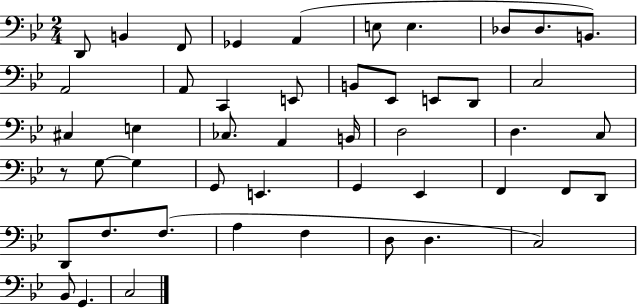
{
  \clef bass
  \numericTimeSignature
  \time 2/4
  \key bes \major
  d,8 b,4 f,8 | ges,4 a,4( | e8 e4. | des8 des8. b,8.) | \break a,2 | a,8 c,4 e,8 | b,8 ees,8 e,8 d,8 | c2 | \break cis4 e4 | ces8. a,4 b,16 | d2 | d4. c8 | \break r8 g8~ g4 | g,8 e,4. | g,4 ees,4 | f,4 f,8 d,8 | \break d,8 f8. f8.( | a4 f4 | d8 d4. | c2) | \break bes,8 g,4. | c2 | \bar "|."
}